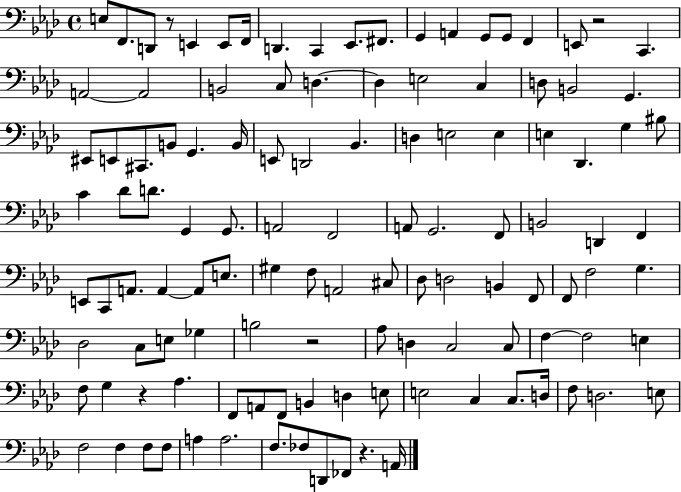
X:1
T:
M:C
L:1/8
K:Ab clef=bass
=E, F,,3/2 =D,, z =E,,2 =E,, F,,/2 | =D,,3 C,,2 E,,3/2 ^F,,3/2 | G,,2 =A,,2 G,, G,, F,,2 | =E,, z4 C,,3 |
=A,,4- =A,,4 | =B,,4 C, =D,3- | =D,2 =E,4 C,2 | =D, =B,,4 G,,3 |
^E,, =E,, ^C,,3/2 =B,, G,,3 =B,,/2 | =E,, =D,,4 B,,3 | =D,2 =E,4 =E,2 | =E,2 D,,3 G,2 ^B, |
C2 D =D3/2 G,,2 G,,3/2 | =A,,4 F,,4 | =A,, G,,6 F,, | =B,,4 =D,,2 F,,2 |
=E,, C,, =A,,3/2 =A,,2- =A,, =E,3/2 | ^G,2 F, =A,,4 ^C, | D, =D,4 =B,,2 F,, | F,, F,4 G,3 |
D,4 C, =E, _G,2 | =B,4 z4 | A, =D,2 C,4 C, | F,2- F,4 =E,2 |
F, G,2 z2 A,3 | F,, =A,, F,, =B,,2 =D,2 =E, | =E,4 C,2 C,3/2 =D,/2 | F, =D,6 =E, |
F,4 F,2 F, F, | =A,2 =A,6 | F,3/2 _F, =D,, _F,, z3 =A,,/2 |]